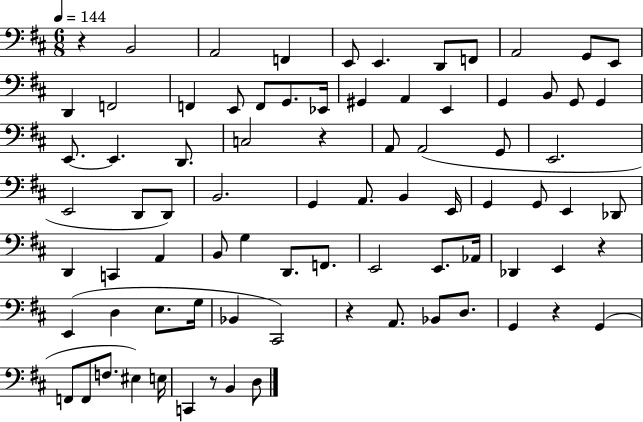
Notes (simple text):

R/q B2/h A2/h F2/q E2/e E2/q. D2/e F2/e A2/h G2/e E2/e D2/q F2/h F2/q E2/e F2/e G2/e. Eb2/s G#2/q A2/q E2/q G2/q B2/e G2/e G2/q E2/e. E2/q. D2/e. C3/h R/q A2/e A2/h G2/e E2/h. E2/h D2/e D2/e B2/h. G2/q A2/e. B2/q E2/s G2/q G2/e E2/q Db2/e D2/q C2/q A2/q B2/e G3/q D2/e. F2/e. E2/h E2/e. Ab2/s Db2/q E2/q R/q E2/q D3/q E3/e. G3/s Bb2/q C#2/h R/q A2/e. Bb2/e D3/e. G2/q R/q G2/q F2/e F2/e F3/e. E#3/q E3/s C2/q R/e B2/q D3/e